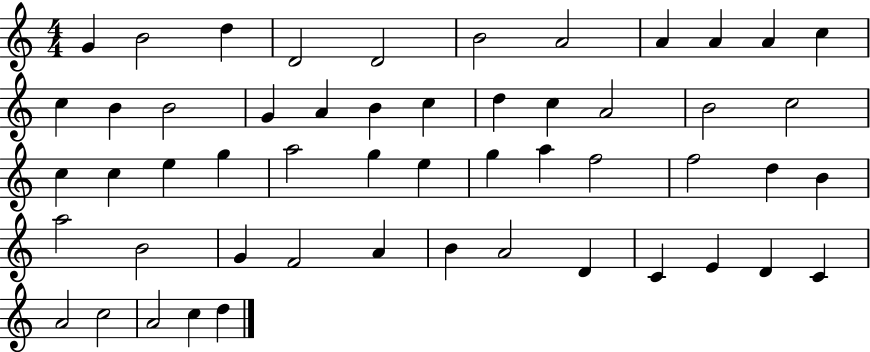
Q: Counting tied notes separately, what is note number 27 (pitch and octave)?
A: G5